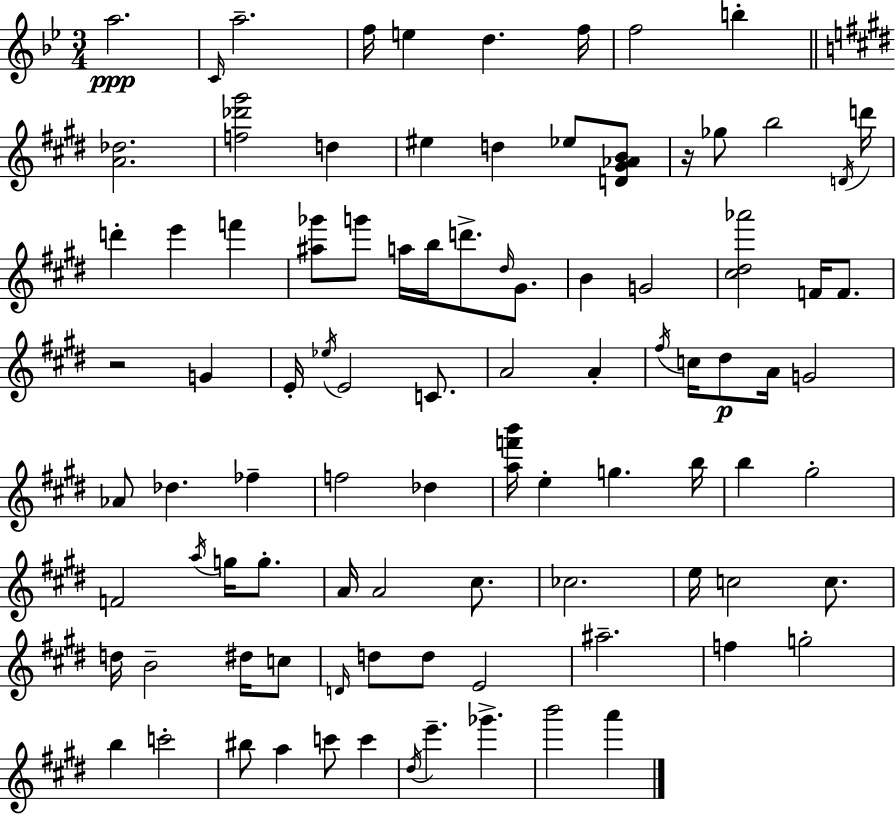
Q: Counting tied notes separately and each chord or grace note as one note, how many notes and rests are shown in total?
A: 93